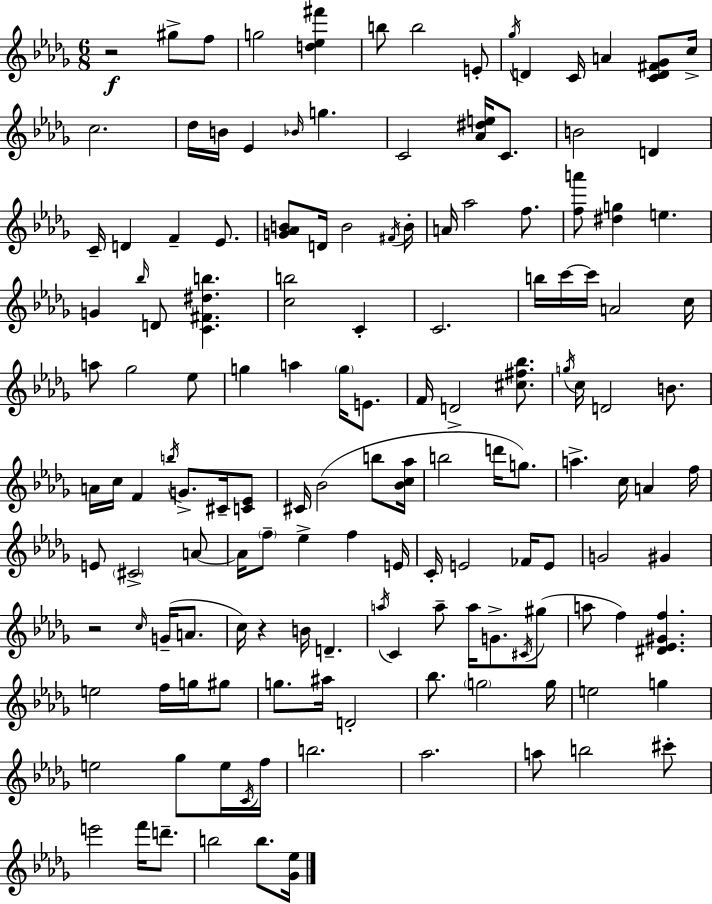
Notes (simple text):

R/h G#5/e F5/e G5/h [D5,Eb5,F#6]/q B5/e B5/h E4/e {Gb5/s} D4/q C4/s A4/q [C4,D4,F#4,Gb4]/e C5/s C5/h. Db5/s B4/s Eb4/q {Bb4/s} G5/q. C4/h [Ab4,D#5,E5]/s C4/e. B4/h D4/q C4/s D4/q F4/q Eb4/e. [G4,Ab4,B4]/e D4/s B4/h {F#4/s} B4/s A4/s Ab5/h F5/e. [F5,A6]/e [D#5,G5]/q E5/q. G4/q {Bb5/s} D4/e [C4,F#4,D#5,B5]/q. [C5,B5]/h C4/q C4/h. B5/s C6/s C6/s A4/h C5/s A5/e Gb5/h Eb5/e G5/q A5/q G5/s E4/e. F4/s D4/h [C#5,F#5,Bb5]/e. {G5/s} C5/s D4/h B4/e. A4/s C5/s F4/q {B5/s} G4/e. C#4/s [C4,Eb4]/e C#4/s Bb4/h B5/e [Bb4,C5,Ab5]/s B5/h D6/s G5/e. A5/q. C5/s A4/q F5/s E4/e C#4/h A4/e A4/s F5/e Eb5/q F5/q E4/s C4/s E4/h Fb4/s E4/e G4/h G#4/q R/h {C5/s} G4/s A4/e. C5/s R/q B4/s D4/q. {A5/s} C4/q A5/e A5/s G4/e. {C#4/s} G#5/e A5/e F5/q [D#4,Eb4,G#4,F5]/q. E5/h F5/s G5/s G#5/e G5/e. A#5/s D4/h Bb5/e. G5/h G5/s E5/h G5/q E5/h Gb5/e E5/s {C4/s} F5/s B5/h. Ab5/h. A5/e B5/h C#6/e E6/h F6/s D6/e. B5/h B5/e. [Gb4,Eb5]/s